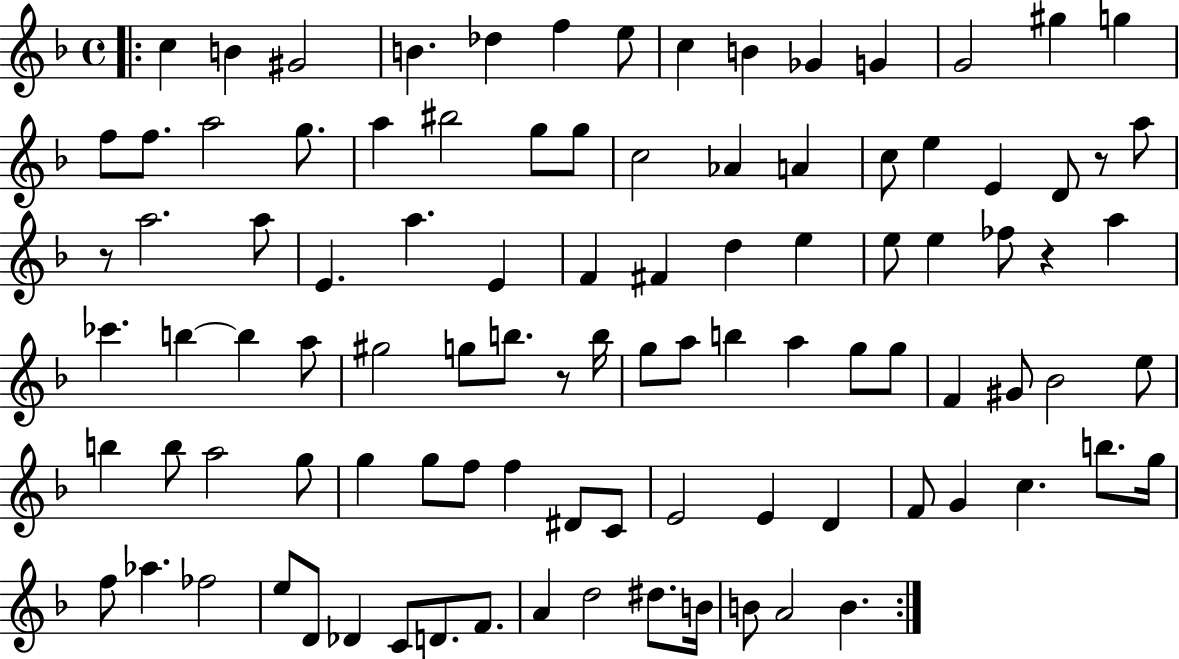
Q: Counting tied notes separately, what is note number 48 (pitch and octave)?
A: G#5